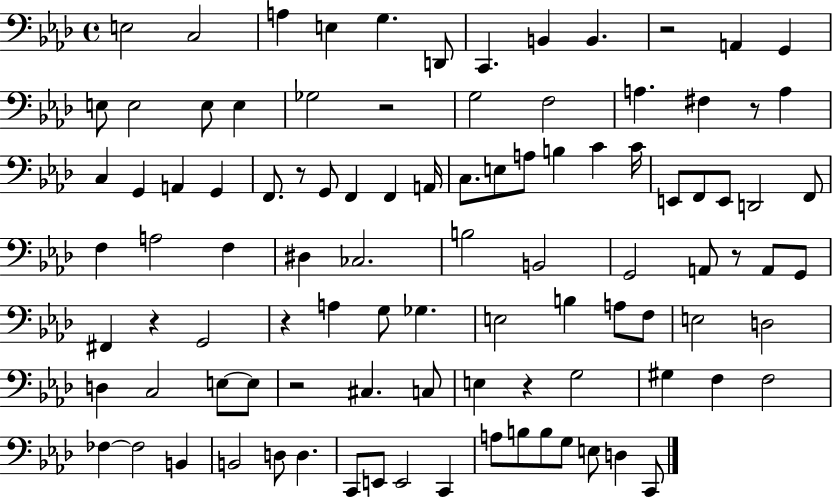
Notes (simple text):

E3/h C3/h A3/q E3/q G3/q. D2/e C2/q. B2/q B2/q. R/h A2/q G2/q E3/e E3/h E3/e E3/q Gb3/h R/h G3/h F3/h A3/q. F#3/q R/e A3/q C3/q G2/q A2/q G2/q F2/e. R/e G2/e F2/q F2/q A2/s C3/e. E3/e A3/e B3/q C4/q C4/s E2/e F2/e E2/e D2/h F2/e F3/q A3/h F3/q D#3/q Cb3/h. B3/h B2/h G2/h A2/e R/e A2/e G2/e F#2/q R/q G2/h R/q A3/q G3/e Gb3/q. E3/h B3/q A3/e F3/e E3/h D3/h D3/q C3/h E3/e E3/e R/h C#3/q. C3/e E3/q R/q G3/h G#3/q F3/q F3/h Fb3/q Fb3/h B2/q B2/h D3/e D3/q. C2/e E2/e E2/h C2/q A3/e B3/e B3/e G3/e E3/e D3/q C2/e